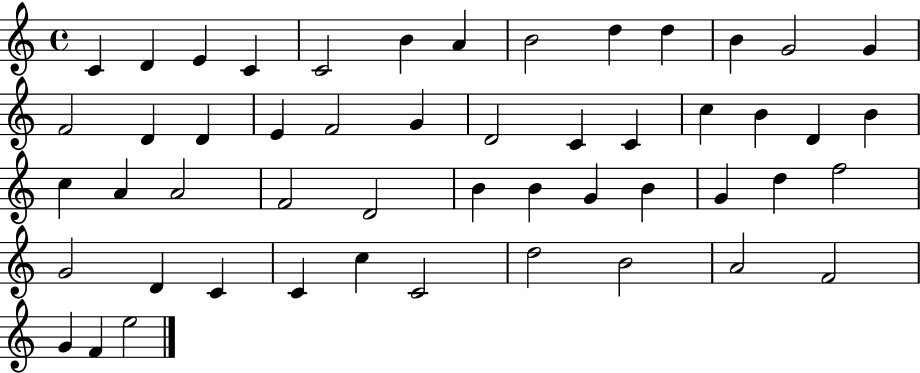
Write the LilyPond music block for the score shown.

{
  \clef treble
  \time 4/4
  \defaultTimeSignature
  \key c \major
  c'4 d'4 e'4 c'4 | c'2 b'4 a'4 | b'2 d''4 d''4 | b'4 g'2 g'4 | \break f'2 d'4 d'4 | e'4 f'2 g'4 | d'2 c'4 c'4 | c''4 b'4 d'4 b'4 | \break c''4 a'4 a'2 | f'2 d'2 | b'4 b'4 g'4 b'4 | g'4 d''4 f''2 | \break g'2 d'4 c'4 | c'4 c''4 c'2 | d''2 b'2 | a'2 f'2 | \break g'4 f'4 e''2 | \bar "|."
}